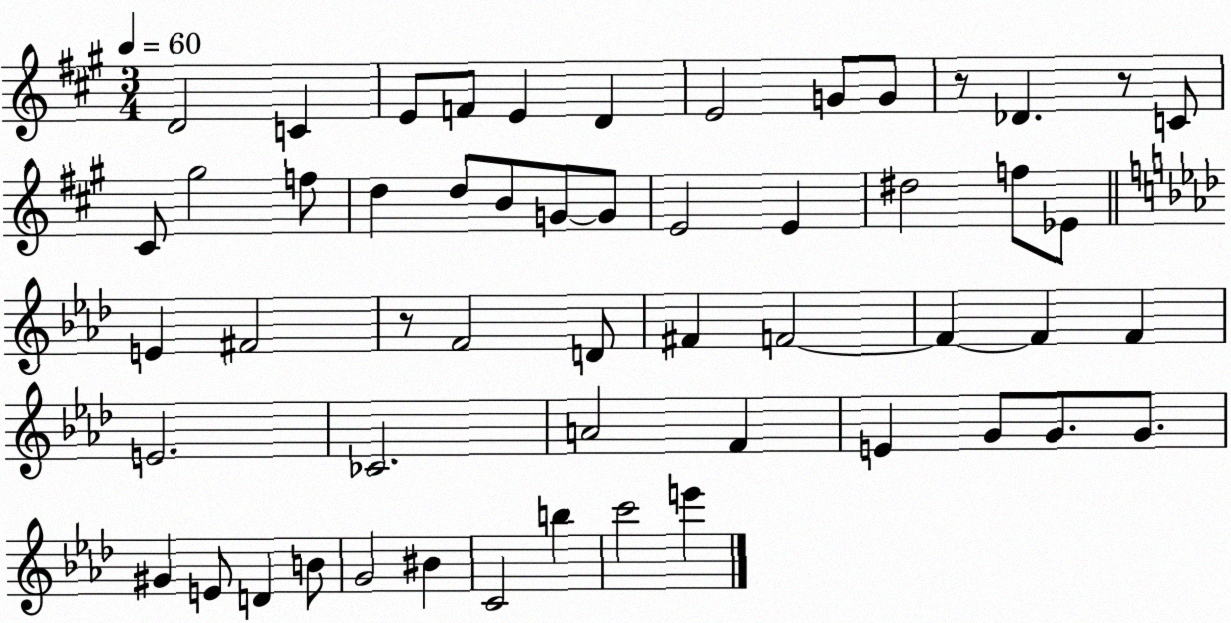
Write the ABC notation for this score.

X:1
T:
M:3/4
L:1/8
Q:1/4=60
K:A
D4 =C2 | E =F E2 D2 | E4 =G =G | z _D3 z =C |
C g4 =f | d2 d B =G- =G | E4 E2 | ^d4 =f _E ||
K:Fm
=E2 ^F4 | z F4 =D | ^F2 =F4- | F2- F2 F2 |
=E6 | _C6 | =A4 F2 | =E2 G G3/2 G3/2 |
^G2 =E =D2 =B | G4 ^B2 | C4 =b2 | c'4 =e'2 |]